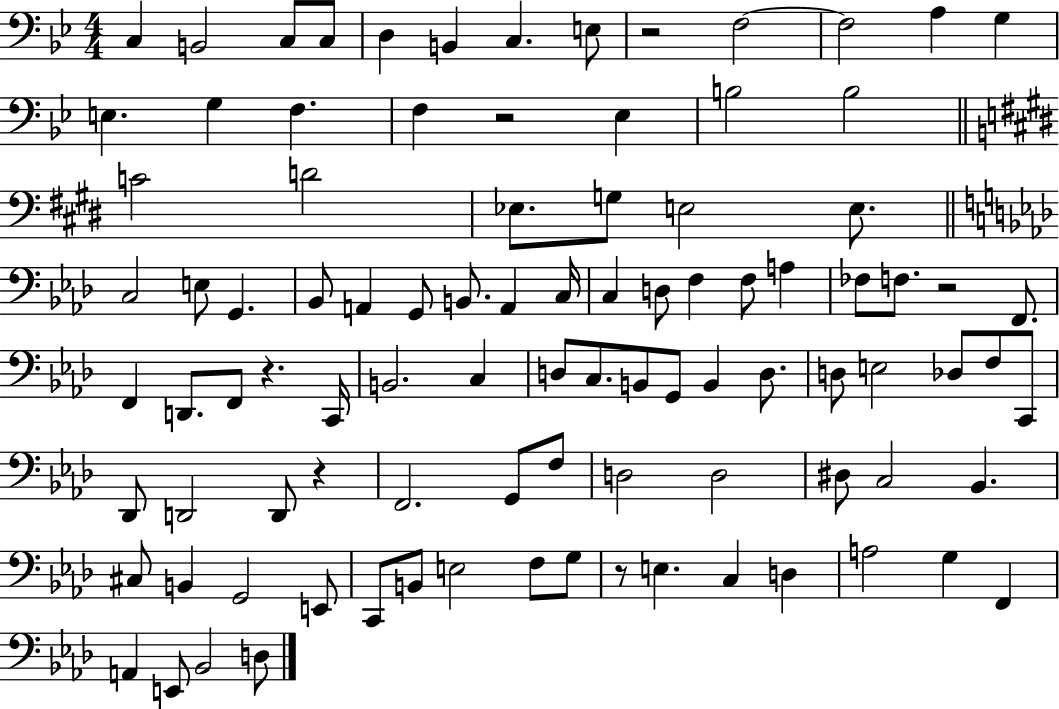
C3/q B2/h C3/e C3/e D3/q B2/q C3/q. E3/e R/h F3/h F3/h A3/q G3/q E3/q. G3/q F3/q. F3/q R/h Eb3/q B3/h B3/h C4/h D4/h Eb3/e. G3/e E3/h E3/e. C3/h E3/e G2/q. Bb2/e A2/q G2/e B2/e. A2/q C3/s C3/q D3/e F3/q F3/e A3/q Fb3/e F3/e. R/h F2/e. F2/q D2/e. F2/e R/q. C2/s B2/h. C3/q D3/e C3/e. B2/e G2/e B2/q D3/e. D3/e E3/h Db3/e F3/e C2/e Db2/e D2/h D2/e R/q F2/h. G2/e F3/e D3/h D3/h D#3/e C3/h Bb2/q. C#3/e B2/q G2/h E2/e C2/e B2/e E3/h F3/e G3/e R/e E3/q. C3/q D3/q A3/h G3/q F2/q A2/q E2/e Bb2/h D3/e